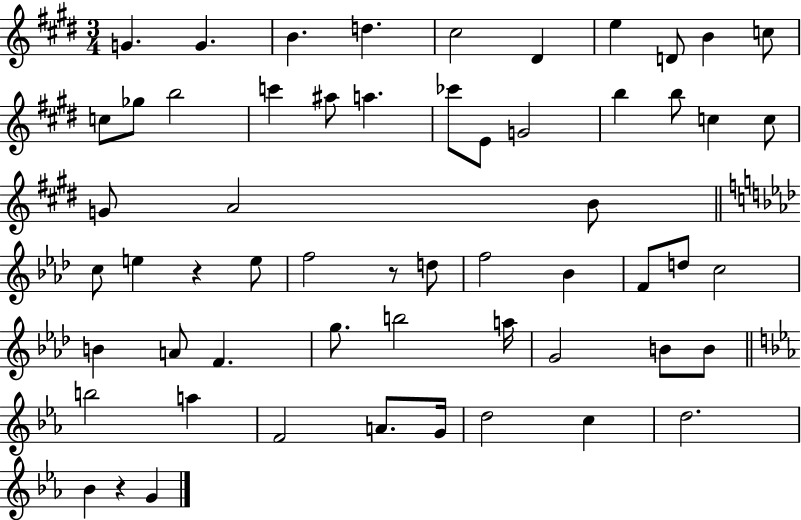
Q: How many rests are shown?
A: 3